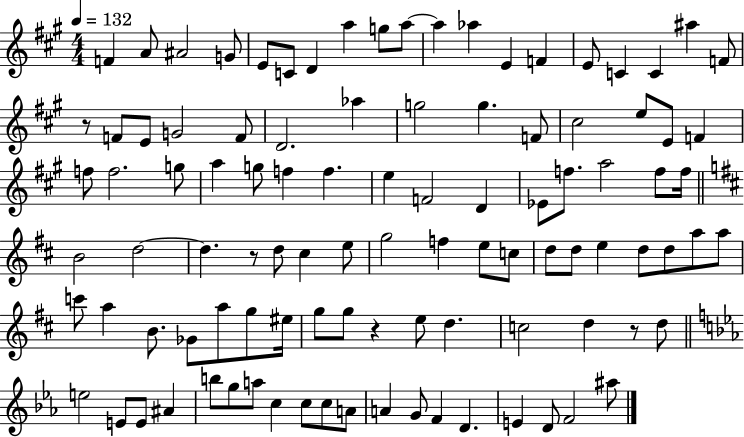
F4/q A4/e A#4/h G4/e E4/e C4/e D4/q A5/q G5/e A5/e A5/q Ab5/q E4/q F4/q E4/e C4/q C4/q A#5/q F4/e R/e F4/e E4/e G4/h F4/e D4/h. Ab5/q G5/h G5/q. F4/e C#5/h E5/e E4/e F4/q F5/e F5/h. G5/e A5/q G5/e F5/q F5/q. E5/q F4/h D4/q Eb4/e F5/e. A5/h F5/e F5/s B4/h D5/h D5/q. R/e D5/e C#5/q E5/e G5/h F5/q E5/e C5/e D5/e D5/e E5/q D5/e D5/e A5/e A5/e C6/e A5/q B4/e. Gb4/e A5/e G5/e E#5/s G5/e G5/e R/q E5/e D5/q. C5/h D5/q R/e D5/e E5/h E4/e E4/e A#4/q B5/e G5/e A5/e C5/q C5/e C5/e A4/e A4/q G4/e F4/q D4/q. E4/q D4/e F4/h A#5/e